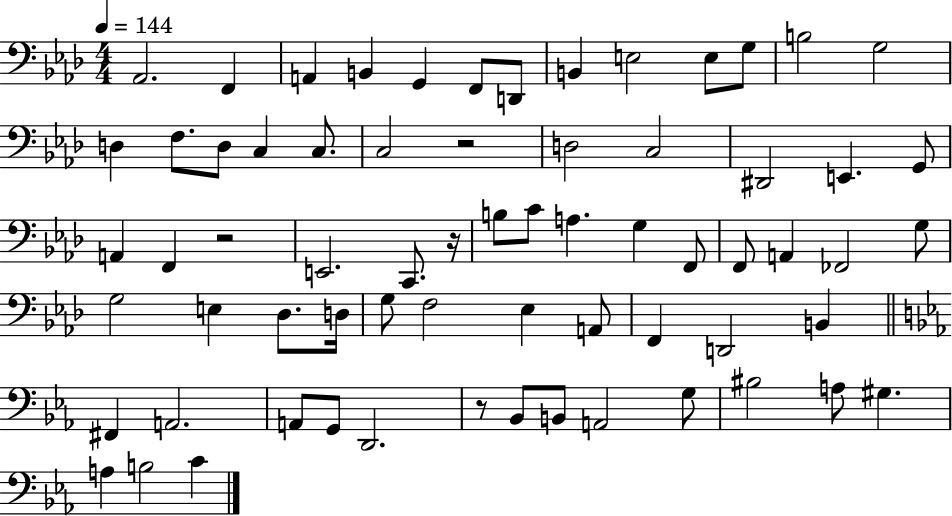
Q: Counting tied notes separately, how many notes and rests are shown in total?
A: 67